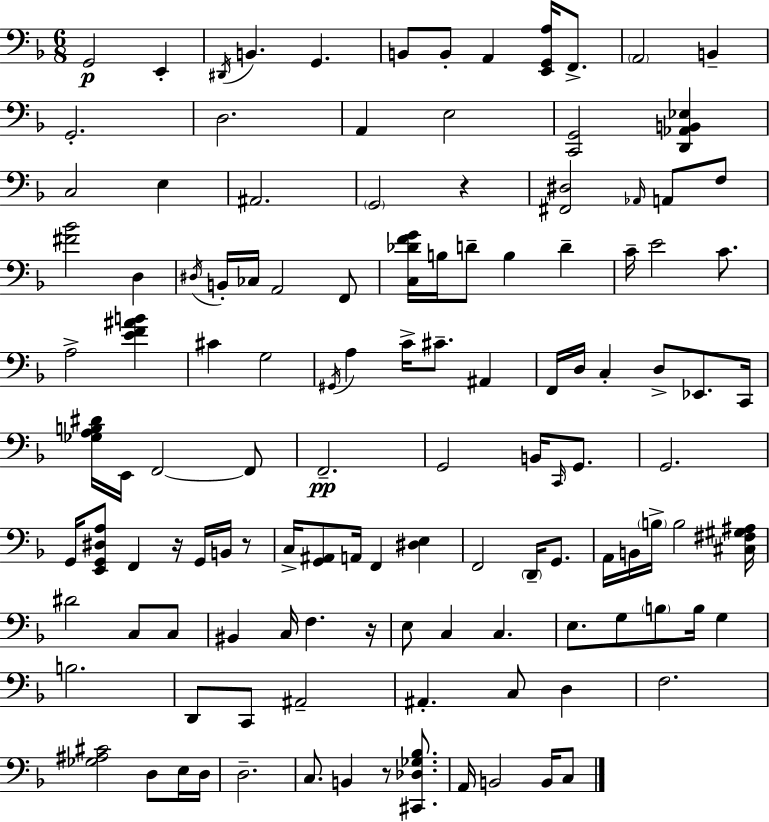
{
  \clef bass
  \numericTimeSignature
  \time 6/8
  \key f \major
  g,2\p e,4-. | \acciaccatura { dis,16 } b,4. g,4. | b,8 b,8-. a,4 <e, g, a>16 f,8.-> | \parenthesize a,2 b,4-- | \break g,2.-. | d2. | a,4 e2 | <c, g,>2 <d, aes, b, ees>4 | \break c2 e4 | ais,2. | \parenthesize g,2 r4 | <fis, dis>2 \grace { aes,16 } a,8 f8 | \break <fis' bes'>2 d4 | \acciaccatura { dis16 } b,16-. ces16 a,2 f,8 | <c des' f' g'>16 b16 d'8-- b4 d'4-- | c'16-- e'2 c'8. | \break a2-> <e' f' ais' b'>4 | cis'4 g2 | \acciaccatura { gis,16 } a4 c'16-> cis'8.-- ais,4 | f,16 d16 c4-. d8-> ees,8. c,16 | \break <ges a b dis'>16 e,16 f,2~ f,8 | f,2.--\pp | g,2 b,16 \grace { c,16 } g,8. | g,2. | \break g,16 <e, g, dis a>8 f,4 r16 g,16 b,16 r8 | c16-> <g, ais,>8 a,16 f,4 <dis e>4 | f,2 \parenthesize d,16-- g,8. | a,16 b,16 \parenthesize b16-> b2 <cis fis gis ais>16 | \break dis'2 c8 c8 | bis,4 c16 f4. r16 | e8 c4 c4. | e8. g8 \parenthesize b8 b16 g4 | \break b2. | d,8 c,8 ais,2-- | ais,4.-. c8 d4 | f2. | \break <ges ais cis'>2 d8 e16 d16 | d2.-- | c8. b,4 r8 <cis, des ges bes>8. | a,16 b,2 b,16 c8 | \break \bar "|."
}